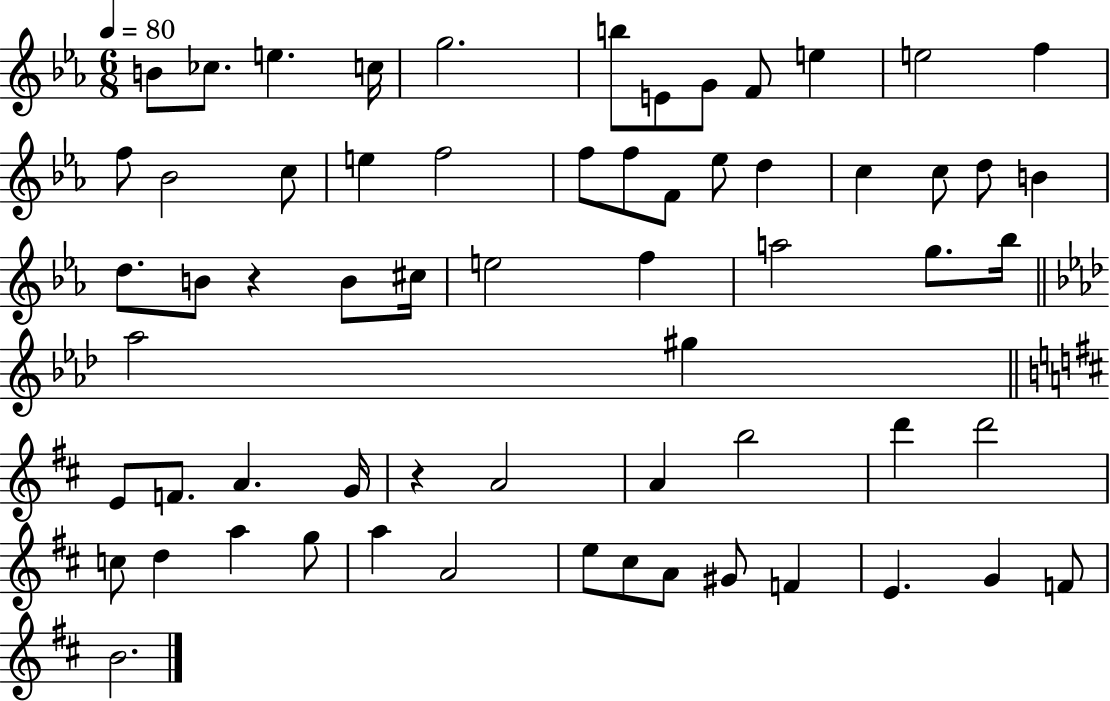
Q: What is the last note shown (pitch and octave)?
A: B4